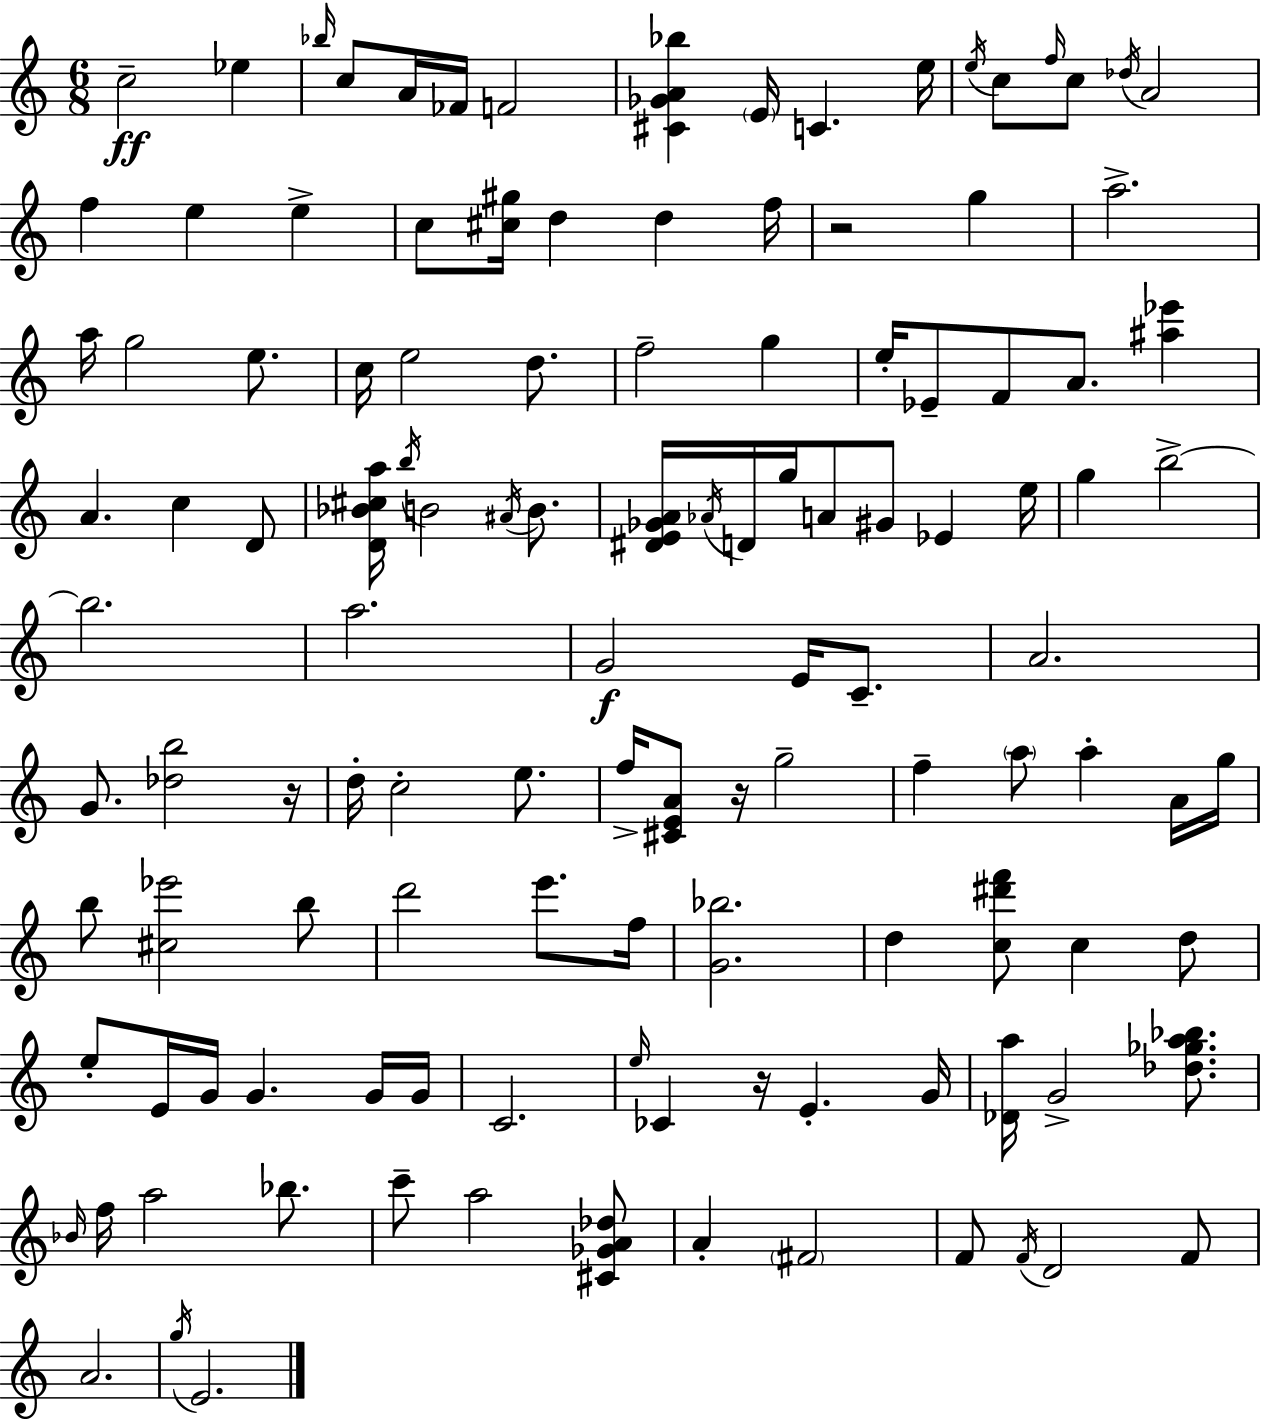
C5/h Eb5/q {Bb5/s} C5/e A4/s Fb4/s F4/h [C#4,Gb4,A4,Bb5]/q E4/s C4/q. E5/s {E5/s} C5/e {F5/s} C5/e {Db5/s} A4/h F5/q E5/q E5/q C5/e [C#5,G#5]/s D5/q D5/q F5/s R/h G5/q A5/h. A5/s G5/h E5/e. C5/s E5/h D5/e. F5/h G5/q E5/s Eb4/e F4/e A4/e. [A#5,Eb6]/q A4/q. C5/q D4/e [D4,Bb4,C#5,A5]/s {B5/s} B4/h {A#4/s} B4/e. [D#4,E4,Gb4,A4]/s {Ab4/s} D4/s G5/s A4/e G#4/e Eb4/q E5/s G5/q B5/h B5/h. A5/h. G4/h E4/s C4/e. A4/h. G4/e. [Db5,B5]/h R/s D5/s C5/h E5/e. F5/s [C#4,E4,A4]/e R/s G5/h F5/q A5/e A5/q A4/s G5/s B5/e [C#5,Eb6]/h B5/e D6/h E6/e. F5/s [G4,Bb5]/h. D5/q [C5,D#6,F6]/e C5/q D5/e E5/e E4/s G4/s G4/q. G4/s G4/s C4/h. {E5/s} Cb4/q R/s E4/q. G4/s [Db4,A5]/s G4/h [Db5,Gb5,A5,Bb5]/e. {Bb4/s} F5/s A5/h Bb5/e. C6/e A5/h [C#4,Gb4,A4,Db5]/e A4/q F#4/h F4/e {F4/s} D4/h F4/e A4/h. {G5/s} E4/h.